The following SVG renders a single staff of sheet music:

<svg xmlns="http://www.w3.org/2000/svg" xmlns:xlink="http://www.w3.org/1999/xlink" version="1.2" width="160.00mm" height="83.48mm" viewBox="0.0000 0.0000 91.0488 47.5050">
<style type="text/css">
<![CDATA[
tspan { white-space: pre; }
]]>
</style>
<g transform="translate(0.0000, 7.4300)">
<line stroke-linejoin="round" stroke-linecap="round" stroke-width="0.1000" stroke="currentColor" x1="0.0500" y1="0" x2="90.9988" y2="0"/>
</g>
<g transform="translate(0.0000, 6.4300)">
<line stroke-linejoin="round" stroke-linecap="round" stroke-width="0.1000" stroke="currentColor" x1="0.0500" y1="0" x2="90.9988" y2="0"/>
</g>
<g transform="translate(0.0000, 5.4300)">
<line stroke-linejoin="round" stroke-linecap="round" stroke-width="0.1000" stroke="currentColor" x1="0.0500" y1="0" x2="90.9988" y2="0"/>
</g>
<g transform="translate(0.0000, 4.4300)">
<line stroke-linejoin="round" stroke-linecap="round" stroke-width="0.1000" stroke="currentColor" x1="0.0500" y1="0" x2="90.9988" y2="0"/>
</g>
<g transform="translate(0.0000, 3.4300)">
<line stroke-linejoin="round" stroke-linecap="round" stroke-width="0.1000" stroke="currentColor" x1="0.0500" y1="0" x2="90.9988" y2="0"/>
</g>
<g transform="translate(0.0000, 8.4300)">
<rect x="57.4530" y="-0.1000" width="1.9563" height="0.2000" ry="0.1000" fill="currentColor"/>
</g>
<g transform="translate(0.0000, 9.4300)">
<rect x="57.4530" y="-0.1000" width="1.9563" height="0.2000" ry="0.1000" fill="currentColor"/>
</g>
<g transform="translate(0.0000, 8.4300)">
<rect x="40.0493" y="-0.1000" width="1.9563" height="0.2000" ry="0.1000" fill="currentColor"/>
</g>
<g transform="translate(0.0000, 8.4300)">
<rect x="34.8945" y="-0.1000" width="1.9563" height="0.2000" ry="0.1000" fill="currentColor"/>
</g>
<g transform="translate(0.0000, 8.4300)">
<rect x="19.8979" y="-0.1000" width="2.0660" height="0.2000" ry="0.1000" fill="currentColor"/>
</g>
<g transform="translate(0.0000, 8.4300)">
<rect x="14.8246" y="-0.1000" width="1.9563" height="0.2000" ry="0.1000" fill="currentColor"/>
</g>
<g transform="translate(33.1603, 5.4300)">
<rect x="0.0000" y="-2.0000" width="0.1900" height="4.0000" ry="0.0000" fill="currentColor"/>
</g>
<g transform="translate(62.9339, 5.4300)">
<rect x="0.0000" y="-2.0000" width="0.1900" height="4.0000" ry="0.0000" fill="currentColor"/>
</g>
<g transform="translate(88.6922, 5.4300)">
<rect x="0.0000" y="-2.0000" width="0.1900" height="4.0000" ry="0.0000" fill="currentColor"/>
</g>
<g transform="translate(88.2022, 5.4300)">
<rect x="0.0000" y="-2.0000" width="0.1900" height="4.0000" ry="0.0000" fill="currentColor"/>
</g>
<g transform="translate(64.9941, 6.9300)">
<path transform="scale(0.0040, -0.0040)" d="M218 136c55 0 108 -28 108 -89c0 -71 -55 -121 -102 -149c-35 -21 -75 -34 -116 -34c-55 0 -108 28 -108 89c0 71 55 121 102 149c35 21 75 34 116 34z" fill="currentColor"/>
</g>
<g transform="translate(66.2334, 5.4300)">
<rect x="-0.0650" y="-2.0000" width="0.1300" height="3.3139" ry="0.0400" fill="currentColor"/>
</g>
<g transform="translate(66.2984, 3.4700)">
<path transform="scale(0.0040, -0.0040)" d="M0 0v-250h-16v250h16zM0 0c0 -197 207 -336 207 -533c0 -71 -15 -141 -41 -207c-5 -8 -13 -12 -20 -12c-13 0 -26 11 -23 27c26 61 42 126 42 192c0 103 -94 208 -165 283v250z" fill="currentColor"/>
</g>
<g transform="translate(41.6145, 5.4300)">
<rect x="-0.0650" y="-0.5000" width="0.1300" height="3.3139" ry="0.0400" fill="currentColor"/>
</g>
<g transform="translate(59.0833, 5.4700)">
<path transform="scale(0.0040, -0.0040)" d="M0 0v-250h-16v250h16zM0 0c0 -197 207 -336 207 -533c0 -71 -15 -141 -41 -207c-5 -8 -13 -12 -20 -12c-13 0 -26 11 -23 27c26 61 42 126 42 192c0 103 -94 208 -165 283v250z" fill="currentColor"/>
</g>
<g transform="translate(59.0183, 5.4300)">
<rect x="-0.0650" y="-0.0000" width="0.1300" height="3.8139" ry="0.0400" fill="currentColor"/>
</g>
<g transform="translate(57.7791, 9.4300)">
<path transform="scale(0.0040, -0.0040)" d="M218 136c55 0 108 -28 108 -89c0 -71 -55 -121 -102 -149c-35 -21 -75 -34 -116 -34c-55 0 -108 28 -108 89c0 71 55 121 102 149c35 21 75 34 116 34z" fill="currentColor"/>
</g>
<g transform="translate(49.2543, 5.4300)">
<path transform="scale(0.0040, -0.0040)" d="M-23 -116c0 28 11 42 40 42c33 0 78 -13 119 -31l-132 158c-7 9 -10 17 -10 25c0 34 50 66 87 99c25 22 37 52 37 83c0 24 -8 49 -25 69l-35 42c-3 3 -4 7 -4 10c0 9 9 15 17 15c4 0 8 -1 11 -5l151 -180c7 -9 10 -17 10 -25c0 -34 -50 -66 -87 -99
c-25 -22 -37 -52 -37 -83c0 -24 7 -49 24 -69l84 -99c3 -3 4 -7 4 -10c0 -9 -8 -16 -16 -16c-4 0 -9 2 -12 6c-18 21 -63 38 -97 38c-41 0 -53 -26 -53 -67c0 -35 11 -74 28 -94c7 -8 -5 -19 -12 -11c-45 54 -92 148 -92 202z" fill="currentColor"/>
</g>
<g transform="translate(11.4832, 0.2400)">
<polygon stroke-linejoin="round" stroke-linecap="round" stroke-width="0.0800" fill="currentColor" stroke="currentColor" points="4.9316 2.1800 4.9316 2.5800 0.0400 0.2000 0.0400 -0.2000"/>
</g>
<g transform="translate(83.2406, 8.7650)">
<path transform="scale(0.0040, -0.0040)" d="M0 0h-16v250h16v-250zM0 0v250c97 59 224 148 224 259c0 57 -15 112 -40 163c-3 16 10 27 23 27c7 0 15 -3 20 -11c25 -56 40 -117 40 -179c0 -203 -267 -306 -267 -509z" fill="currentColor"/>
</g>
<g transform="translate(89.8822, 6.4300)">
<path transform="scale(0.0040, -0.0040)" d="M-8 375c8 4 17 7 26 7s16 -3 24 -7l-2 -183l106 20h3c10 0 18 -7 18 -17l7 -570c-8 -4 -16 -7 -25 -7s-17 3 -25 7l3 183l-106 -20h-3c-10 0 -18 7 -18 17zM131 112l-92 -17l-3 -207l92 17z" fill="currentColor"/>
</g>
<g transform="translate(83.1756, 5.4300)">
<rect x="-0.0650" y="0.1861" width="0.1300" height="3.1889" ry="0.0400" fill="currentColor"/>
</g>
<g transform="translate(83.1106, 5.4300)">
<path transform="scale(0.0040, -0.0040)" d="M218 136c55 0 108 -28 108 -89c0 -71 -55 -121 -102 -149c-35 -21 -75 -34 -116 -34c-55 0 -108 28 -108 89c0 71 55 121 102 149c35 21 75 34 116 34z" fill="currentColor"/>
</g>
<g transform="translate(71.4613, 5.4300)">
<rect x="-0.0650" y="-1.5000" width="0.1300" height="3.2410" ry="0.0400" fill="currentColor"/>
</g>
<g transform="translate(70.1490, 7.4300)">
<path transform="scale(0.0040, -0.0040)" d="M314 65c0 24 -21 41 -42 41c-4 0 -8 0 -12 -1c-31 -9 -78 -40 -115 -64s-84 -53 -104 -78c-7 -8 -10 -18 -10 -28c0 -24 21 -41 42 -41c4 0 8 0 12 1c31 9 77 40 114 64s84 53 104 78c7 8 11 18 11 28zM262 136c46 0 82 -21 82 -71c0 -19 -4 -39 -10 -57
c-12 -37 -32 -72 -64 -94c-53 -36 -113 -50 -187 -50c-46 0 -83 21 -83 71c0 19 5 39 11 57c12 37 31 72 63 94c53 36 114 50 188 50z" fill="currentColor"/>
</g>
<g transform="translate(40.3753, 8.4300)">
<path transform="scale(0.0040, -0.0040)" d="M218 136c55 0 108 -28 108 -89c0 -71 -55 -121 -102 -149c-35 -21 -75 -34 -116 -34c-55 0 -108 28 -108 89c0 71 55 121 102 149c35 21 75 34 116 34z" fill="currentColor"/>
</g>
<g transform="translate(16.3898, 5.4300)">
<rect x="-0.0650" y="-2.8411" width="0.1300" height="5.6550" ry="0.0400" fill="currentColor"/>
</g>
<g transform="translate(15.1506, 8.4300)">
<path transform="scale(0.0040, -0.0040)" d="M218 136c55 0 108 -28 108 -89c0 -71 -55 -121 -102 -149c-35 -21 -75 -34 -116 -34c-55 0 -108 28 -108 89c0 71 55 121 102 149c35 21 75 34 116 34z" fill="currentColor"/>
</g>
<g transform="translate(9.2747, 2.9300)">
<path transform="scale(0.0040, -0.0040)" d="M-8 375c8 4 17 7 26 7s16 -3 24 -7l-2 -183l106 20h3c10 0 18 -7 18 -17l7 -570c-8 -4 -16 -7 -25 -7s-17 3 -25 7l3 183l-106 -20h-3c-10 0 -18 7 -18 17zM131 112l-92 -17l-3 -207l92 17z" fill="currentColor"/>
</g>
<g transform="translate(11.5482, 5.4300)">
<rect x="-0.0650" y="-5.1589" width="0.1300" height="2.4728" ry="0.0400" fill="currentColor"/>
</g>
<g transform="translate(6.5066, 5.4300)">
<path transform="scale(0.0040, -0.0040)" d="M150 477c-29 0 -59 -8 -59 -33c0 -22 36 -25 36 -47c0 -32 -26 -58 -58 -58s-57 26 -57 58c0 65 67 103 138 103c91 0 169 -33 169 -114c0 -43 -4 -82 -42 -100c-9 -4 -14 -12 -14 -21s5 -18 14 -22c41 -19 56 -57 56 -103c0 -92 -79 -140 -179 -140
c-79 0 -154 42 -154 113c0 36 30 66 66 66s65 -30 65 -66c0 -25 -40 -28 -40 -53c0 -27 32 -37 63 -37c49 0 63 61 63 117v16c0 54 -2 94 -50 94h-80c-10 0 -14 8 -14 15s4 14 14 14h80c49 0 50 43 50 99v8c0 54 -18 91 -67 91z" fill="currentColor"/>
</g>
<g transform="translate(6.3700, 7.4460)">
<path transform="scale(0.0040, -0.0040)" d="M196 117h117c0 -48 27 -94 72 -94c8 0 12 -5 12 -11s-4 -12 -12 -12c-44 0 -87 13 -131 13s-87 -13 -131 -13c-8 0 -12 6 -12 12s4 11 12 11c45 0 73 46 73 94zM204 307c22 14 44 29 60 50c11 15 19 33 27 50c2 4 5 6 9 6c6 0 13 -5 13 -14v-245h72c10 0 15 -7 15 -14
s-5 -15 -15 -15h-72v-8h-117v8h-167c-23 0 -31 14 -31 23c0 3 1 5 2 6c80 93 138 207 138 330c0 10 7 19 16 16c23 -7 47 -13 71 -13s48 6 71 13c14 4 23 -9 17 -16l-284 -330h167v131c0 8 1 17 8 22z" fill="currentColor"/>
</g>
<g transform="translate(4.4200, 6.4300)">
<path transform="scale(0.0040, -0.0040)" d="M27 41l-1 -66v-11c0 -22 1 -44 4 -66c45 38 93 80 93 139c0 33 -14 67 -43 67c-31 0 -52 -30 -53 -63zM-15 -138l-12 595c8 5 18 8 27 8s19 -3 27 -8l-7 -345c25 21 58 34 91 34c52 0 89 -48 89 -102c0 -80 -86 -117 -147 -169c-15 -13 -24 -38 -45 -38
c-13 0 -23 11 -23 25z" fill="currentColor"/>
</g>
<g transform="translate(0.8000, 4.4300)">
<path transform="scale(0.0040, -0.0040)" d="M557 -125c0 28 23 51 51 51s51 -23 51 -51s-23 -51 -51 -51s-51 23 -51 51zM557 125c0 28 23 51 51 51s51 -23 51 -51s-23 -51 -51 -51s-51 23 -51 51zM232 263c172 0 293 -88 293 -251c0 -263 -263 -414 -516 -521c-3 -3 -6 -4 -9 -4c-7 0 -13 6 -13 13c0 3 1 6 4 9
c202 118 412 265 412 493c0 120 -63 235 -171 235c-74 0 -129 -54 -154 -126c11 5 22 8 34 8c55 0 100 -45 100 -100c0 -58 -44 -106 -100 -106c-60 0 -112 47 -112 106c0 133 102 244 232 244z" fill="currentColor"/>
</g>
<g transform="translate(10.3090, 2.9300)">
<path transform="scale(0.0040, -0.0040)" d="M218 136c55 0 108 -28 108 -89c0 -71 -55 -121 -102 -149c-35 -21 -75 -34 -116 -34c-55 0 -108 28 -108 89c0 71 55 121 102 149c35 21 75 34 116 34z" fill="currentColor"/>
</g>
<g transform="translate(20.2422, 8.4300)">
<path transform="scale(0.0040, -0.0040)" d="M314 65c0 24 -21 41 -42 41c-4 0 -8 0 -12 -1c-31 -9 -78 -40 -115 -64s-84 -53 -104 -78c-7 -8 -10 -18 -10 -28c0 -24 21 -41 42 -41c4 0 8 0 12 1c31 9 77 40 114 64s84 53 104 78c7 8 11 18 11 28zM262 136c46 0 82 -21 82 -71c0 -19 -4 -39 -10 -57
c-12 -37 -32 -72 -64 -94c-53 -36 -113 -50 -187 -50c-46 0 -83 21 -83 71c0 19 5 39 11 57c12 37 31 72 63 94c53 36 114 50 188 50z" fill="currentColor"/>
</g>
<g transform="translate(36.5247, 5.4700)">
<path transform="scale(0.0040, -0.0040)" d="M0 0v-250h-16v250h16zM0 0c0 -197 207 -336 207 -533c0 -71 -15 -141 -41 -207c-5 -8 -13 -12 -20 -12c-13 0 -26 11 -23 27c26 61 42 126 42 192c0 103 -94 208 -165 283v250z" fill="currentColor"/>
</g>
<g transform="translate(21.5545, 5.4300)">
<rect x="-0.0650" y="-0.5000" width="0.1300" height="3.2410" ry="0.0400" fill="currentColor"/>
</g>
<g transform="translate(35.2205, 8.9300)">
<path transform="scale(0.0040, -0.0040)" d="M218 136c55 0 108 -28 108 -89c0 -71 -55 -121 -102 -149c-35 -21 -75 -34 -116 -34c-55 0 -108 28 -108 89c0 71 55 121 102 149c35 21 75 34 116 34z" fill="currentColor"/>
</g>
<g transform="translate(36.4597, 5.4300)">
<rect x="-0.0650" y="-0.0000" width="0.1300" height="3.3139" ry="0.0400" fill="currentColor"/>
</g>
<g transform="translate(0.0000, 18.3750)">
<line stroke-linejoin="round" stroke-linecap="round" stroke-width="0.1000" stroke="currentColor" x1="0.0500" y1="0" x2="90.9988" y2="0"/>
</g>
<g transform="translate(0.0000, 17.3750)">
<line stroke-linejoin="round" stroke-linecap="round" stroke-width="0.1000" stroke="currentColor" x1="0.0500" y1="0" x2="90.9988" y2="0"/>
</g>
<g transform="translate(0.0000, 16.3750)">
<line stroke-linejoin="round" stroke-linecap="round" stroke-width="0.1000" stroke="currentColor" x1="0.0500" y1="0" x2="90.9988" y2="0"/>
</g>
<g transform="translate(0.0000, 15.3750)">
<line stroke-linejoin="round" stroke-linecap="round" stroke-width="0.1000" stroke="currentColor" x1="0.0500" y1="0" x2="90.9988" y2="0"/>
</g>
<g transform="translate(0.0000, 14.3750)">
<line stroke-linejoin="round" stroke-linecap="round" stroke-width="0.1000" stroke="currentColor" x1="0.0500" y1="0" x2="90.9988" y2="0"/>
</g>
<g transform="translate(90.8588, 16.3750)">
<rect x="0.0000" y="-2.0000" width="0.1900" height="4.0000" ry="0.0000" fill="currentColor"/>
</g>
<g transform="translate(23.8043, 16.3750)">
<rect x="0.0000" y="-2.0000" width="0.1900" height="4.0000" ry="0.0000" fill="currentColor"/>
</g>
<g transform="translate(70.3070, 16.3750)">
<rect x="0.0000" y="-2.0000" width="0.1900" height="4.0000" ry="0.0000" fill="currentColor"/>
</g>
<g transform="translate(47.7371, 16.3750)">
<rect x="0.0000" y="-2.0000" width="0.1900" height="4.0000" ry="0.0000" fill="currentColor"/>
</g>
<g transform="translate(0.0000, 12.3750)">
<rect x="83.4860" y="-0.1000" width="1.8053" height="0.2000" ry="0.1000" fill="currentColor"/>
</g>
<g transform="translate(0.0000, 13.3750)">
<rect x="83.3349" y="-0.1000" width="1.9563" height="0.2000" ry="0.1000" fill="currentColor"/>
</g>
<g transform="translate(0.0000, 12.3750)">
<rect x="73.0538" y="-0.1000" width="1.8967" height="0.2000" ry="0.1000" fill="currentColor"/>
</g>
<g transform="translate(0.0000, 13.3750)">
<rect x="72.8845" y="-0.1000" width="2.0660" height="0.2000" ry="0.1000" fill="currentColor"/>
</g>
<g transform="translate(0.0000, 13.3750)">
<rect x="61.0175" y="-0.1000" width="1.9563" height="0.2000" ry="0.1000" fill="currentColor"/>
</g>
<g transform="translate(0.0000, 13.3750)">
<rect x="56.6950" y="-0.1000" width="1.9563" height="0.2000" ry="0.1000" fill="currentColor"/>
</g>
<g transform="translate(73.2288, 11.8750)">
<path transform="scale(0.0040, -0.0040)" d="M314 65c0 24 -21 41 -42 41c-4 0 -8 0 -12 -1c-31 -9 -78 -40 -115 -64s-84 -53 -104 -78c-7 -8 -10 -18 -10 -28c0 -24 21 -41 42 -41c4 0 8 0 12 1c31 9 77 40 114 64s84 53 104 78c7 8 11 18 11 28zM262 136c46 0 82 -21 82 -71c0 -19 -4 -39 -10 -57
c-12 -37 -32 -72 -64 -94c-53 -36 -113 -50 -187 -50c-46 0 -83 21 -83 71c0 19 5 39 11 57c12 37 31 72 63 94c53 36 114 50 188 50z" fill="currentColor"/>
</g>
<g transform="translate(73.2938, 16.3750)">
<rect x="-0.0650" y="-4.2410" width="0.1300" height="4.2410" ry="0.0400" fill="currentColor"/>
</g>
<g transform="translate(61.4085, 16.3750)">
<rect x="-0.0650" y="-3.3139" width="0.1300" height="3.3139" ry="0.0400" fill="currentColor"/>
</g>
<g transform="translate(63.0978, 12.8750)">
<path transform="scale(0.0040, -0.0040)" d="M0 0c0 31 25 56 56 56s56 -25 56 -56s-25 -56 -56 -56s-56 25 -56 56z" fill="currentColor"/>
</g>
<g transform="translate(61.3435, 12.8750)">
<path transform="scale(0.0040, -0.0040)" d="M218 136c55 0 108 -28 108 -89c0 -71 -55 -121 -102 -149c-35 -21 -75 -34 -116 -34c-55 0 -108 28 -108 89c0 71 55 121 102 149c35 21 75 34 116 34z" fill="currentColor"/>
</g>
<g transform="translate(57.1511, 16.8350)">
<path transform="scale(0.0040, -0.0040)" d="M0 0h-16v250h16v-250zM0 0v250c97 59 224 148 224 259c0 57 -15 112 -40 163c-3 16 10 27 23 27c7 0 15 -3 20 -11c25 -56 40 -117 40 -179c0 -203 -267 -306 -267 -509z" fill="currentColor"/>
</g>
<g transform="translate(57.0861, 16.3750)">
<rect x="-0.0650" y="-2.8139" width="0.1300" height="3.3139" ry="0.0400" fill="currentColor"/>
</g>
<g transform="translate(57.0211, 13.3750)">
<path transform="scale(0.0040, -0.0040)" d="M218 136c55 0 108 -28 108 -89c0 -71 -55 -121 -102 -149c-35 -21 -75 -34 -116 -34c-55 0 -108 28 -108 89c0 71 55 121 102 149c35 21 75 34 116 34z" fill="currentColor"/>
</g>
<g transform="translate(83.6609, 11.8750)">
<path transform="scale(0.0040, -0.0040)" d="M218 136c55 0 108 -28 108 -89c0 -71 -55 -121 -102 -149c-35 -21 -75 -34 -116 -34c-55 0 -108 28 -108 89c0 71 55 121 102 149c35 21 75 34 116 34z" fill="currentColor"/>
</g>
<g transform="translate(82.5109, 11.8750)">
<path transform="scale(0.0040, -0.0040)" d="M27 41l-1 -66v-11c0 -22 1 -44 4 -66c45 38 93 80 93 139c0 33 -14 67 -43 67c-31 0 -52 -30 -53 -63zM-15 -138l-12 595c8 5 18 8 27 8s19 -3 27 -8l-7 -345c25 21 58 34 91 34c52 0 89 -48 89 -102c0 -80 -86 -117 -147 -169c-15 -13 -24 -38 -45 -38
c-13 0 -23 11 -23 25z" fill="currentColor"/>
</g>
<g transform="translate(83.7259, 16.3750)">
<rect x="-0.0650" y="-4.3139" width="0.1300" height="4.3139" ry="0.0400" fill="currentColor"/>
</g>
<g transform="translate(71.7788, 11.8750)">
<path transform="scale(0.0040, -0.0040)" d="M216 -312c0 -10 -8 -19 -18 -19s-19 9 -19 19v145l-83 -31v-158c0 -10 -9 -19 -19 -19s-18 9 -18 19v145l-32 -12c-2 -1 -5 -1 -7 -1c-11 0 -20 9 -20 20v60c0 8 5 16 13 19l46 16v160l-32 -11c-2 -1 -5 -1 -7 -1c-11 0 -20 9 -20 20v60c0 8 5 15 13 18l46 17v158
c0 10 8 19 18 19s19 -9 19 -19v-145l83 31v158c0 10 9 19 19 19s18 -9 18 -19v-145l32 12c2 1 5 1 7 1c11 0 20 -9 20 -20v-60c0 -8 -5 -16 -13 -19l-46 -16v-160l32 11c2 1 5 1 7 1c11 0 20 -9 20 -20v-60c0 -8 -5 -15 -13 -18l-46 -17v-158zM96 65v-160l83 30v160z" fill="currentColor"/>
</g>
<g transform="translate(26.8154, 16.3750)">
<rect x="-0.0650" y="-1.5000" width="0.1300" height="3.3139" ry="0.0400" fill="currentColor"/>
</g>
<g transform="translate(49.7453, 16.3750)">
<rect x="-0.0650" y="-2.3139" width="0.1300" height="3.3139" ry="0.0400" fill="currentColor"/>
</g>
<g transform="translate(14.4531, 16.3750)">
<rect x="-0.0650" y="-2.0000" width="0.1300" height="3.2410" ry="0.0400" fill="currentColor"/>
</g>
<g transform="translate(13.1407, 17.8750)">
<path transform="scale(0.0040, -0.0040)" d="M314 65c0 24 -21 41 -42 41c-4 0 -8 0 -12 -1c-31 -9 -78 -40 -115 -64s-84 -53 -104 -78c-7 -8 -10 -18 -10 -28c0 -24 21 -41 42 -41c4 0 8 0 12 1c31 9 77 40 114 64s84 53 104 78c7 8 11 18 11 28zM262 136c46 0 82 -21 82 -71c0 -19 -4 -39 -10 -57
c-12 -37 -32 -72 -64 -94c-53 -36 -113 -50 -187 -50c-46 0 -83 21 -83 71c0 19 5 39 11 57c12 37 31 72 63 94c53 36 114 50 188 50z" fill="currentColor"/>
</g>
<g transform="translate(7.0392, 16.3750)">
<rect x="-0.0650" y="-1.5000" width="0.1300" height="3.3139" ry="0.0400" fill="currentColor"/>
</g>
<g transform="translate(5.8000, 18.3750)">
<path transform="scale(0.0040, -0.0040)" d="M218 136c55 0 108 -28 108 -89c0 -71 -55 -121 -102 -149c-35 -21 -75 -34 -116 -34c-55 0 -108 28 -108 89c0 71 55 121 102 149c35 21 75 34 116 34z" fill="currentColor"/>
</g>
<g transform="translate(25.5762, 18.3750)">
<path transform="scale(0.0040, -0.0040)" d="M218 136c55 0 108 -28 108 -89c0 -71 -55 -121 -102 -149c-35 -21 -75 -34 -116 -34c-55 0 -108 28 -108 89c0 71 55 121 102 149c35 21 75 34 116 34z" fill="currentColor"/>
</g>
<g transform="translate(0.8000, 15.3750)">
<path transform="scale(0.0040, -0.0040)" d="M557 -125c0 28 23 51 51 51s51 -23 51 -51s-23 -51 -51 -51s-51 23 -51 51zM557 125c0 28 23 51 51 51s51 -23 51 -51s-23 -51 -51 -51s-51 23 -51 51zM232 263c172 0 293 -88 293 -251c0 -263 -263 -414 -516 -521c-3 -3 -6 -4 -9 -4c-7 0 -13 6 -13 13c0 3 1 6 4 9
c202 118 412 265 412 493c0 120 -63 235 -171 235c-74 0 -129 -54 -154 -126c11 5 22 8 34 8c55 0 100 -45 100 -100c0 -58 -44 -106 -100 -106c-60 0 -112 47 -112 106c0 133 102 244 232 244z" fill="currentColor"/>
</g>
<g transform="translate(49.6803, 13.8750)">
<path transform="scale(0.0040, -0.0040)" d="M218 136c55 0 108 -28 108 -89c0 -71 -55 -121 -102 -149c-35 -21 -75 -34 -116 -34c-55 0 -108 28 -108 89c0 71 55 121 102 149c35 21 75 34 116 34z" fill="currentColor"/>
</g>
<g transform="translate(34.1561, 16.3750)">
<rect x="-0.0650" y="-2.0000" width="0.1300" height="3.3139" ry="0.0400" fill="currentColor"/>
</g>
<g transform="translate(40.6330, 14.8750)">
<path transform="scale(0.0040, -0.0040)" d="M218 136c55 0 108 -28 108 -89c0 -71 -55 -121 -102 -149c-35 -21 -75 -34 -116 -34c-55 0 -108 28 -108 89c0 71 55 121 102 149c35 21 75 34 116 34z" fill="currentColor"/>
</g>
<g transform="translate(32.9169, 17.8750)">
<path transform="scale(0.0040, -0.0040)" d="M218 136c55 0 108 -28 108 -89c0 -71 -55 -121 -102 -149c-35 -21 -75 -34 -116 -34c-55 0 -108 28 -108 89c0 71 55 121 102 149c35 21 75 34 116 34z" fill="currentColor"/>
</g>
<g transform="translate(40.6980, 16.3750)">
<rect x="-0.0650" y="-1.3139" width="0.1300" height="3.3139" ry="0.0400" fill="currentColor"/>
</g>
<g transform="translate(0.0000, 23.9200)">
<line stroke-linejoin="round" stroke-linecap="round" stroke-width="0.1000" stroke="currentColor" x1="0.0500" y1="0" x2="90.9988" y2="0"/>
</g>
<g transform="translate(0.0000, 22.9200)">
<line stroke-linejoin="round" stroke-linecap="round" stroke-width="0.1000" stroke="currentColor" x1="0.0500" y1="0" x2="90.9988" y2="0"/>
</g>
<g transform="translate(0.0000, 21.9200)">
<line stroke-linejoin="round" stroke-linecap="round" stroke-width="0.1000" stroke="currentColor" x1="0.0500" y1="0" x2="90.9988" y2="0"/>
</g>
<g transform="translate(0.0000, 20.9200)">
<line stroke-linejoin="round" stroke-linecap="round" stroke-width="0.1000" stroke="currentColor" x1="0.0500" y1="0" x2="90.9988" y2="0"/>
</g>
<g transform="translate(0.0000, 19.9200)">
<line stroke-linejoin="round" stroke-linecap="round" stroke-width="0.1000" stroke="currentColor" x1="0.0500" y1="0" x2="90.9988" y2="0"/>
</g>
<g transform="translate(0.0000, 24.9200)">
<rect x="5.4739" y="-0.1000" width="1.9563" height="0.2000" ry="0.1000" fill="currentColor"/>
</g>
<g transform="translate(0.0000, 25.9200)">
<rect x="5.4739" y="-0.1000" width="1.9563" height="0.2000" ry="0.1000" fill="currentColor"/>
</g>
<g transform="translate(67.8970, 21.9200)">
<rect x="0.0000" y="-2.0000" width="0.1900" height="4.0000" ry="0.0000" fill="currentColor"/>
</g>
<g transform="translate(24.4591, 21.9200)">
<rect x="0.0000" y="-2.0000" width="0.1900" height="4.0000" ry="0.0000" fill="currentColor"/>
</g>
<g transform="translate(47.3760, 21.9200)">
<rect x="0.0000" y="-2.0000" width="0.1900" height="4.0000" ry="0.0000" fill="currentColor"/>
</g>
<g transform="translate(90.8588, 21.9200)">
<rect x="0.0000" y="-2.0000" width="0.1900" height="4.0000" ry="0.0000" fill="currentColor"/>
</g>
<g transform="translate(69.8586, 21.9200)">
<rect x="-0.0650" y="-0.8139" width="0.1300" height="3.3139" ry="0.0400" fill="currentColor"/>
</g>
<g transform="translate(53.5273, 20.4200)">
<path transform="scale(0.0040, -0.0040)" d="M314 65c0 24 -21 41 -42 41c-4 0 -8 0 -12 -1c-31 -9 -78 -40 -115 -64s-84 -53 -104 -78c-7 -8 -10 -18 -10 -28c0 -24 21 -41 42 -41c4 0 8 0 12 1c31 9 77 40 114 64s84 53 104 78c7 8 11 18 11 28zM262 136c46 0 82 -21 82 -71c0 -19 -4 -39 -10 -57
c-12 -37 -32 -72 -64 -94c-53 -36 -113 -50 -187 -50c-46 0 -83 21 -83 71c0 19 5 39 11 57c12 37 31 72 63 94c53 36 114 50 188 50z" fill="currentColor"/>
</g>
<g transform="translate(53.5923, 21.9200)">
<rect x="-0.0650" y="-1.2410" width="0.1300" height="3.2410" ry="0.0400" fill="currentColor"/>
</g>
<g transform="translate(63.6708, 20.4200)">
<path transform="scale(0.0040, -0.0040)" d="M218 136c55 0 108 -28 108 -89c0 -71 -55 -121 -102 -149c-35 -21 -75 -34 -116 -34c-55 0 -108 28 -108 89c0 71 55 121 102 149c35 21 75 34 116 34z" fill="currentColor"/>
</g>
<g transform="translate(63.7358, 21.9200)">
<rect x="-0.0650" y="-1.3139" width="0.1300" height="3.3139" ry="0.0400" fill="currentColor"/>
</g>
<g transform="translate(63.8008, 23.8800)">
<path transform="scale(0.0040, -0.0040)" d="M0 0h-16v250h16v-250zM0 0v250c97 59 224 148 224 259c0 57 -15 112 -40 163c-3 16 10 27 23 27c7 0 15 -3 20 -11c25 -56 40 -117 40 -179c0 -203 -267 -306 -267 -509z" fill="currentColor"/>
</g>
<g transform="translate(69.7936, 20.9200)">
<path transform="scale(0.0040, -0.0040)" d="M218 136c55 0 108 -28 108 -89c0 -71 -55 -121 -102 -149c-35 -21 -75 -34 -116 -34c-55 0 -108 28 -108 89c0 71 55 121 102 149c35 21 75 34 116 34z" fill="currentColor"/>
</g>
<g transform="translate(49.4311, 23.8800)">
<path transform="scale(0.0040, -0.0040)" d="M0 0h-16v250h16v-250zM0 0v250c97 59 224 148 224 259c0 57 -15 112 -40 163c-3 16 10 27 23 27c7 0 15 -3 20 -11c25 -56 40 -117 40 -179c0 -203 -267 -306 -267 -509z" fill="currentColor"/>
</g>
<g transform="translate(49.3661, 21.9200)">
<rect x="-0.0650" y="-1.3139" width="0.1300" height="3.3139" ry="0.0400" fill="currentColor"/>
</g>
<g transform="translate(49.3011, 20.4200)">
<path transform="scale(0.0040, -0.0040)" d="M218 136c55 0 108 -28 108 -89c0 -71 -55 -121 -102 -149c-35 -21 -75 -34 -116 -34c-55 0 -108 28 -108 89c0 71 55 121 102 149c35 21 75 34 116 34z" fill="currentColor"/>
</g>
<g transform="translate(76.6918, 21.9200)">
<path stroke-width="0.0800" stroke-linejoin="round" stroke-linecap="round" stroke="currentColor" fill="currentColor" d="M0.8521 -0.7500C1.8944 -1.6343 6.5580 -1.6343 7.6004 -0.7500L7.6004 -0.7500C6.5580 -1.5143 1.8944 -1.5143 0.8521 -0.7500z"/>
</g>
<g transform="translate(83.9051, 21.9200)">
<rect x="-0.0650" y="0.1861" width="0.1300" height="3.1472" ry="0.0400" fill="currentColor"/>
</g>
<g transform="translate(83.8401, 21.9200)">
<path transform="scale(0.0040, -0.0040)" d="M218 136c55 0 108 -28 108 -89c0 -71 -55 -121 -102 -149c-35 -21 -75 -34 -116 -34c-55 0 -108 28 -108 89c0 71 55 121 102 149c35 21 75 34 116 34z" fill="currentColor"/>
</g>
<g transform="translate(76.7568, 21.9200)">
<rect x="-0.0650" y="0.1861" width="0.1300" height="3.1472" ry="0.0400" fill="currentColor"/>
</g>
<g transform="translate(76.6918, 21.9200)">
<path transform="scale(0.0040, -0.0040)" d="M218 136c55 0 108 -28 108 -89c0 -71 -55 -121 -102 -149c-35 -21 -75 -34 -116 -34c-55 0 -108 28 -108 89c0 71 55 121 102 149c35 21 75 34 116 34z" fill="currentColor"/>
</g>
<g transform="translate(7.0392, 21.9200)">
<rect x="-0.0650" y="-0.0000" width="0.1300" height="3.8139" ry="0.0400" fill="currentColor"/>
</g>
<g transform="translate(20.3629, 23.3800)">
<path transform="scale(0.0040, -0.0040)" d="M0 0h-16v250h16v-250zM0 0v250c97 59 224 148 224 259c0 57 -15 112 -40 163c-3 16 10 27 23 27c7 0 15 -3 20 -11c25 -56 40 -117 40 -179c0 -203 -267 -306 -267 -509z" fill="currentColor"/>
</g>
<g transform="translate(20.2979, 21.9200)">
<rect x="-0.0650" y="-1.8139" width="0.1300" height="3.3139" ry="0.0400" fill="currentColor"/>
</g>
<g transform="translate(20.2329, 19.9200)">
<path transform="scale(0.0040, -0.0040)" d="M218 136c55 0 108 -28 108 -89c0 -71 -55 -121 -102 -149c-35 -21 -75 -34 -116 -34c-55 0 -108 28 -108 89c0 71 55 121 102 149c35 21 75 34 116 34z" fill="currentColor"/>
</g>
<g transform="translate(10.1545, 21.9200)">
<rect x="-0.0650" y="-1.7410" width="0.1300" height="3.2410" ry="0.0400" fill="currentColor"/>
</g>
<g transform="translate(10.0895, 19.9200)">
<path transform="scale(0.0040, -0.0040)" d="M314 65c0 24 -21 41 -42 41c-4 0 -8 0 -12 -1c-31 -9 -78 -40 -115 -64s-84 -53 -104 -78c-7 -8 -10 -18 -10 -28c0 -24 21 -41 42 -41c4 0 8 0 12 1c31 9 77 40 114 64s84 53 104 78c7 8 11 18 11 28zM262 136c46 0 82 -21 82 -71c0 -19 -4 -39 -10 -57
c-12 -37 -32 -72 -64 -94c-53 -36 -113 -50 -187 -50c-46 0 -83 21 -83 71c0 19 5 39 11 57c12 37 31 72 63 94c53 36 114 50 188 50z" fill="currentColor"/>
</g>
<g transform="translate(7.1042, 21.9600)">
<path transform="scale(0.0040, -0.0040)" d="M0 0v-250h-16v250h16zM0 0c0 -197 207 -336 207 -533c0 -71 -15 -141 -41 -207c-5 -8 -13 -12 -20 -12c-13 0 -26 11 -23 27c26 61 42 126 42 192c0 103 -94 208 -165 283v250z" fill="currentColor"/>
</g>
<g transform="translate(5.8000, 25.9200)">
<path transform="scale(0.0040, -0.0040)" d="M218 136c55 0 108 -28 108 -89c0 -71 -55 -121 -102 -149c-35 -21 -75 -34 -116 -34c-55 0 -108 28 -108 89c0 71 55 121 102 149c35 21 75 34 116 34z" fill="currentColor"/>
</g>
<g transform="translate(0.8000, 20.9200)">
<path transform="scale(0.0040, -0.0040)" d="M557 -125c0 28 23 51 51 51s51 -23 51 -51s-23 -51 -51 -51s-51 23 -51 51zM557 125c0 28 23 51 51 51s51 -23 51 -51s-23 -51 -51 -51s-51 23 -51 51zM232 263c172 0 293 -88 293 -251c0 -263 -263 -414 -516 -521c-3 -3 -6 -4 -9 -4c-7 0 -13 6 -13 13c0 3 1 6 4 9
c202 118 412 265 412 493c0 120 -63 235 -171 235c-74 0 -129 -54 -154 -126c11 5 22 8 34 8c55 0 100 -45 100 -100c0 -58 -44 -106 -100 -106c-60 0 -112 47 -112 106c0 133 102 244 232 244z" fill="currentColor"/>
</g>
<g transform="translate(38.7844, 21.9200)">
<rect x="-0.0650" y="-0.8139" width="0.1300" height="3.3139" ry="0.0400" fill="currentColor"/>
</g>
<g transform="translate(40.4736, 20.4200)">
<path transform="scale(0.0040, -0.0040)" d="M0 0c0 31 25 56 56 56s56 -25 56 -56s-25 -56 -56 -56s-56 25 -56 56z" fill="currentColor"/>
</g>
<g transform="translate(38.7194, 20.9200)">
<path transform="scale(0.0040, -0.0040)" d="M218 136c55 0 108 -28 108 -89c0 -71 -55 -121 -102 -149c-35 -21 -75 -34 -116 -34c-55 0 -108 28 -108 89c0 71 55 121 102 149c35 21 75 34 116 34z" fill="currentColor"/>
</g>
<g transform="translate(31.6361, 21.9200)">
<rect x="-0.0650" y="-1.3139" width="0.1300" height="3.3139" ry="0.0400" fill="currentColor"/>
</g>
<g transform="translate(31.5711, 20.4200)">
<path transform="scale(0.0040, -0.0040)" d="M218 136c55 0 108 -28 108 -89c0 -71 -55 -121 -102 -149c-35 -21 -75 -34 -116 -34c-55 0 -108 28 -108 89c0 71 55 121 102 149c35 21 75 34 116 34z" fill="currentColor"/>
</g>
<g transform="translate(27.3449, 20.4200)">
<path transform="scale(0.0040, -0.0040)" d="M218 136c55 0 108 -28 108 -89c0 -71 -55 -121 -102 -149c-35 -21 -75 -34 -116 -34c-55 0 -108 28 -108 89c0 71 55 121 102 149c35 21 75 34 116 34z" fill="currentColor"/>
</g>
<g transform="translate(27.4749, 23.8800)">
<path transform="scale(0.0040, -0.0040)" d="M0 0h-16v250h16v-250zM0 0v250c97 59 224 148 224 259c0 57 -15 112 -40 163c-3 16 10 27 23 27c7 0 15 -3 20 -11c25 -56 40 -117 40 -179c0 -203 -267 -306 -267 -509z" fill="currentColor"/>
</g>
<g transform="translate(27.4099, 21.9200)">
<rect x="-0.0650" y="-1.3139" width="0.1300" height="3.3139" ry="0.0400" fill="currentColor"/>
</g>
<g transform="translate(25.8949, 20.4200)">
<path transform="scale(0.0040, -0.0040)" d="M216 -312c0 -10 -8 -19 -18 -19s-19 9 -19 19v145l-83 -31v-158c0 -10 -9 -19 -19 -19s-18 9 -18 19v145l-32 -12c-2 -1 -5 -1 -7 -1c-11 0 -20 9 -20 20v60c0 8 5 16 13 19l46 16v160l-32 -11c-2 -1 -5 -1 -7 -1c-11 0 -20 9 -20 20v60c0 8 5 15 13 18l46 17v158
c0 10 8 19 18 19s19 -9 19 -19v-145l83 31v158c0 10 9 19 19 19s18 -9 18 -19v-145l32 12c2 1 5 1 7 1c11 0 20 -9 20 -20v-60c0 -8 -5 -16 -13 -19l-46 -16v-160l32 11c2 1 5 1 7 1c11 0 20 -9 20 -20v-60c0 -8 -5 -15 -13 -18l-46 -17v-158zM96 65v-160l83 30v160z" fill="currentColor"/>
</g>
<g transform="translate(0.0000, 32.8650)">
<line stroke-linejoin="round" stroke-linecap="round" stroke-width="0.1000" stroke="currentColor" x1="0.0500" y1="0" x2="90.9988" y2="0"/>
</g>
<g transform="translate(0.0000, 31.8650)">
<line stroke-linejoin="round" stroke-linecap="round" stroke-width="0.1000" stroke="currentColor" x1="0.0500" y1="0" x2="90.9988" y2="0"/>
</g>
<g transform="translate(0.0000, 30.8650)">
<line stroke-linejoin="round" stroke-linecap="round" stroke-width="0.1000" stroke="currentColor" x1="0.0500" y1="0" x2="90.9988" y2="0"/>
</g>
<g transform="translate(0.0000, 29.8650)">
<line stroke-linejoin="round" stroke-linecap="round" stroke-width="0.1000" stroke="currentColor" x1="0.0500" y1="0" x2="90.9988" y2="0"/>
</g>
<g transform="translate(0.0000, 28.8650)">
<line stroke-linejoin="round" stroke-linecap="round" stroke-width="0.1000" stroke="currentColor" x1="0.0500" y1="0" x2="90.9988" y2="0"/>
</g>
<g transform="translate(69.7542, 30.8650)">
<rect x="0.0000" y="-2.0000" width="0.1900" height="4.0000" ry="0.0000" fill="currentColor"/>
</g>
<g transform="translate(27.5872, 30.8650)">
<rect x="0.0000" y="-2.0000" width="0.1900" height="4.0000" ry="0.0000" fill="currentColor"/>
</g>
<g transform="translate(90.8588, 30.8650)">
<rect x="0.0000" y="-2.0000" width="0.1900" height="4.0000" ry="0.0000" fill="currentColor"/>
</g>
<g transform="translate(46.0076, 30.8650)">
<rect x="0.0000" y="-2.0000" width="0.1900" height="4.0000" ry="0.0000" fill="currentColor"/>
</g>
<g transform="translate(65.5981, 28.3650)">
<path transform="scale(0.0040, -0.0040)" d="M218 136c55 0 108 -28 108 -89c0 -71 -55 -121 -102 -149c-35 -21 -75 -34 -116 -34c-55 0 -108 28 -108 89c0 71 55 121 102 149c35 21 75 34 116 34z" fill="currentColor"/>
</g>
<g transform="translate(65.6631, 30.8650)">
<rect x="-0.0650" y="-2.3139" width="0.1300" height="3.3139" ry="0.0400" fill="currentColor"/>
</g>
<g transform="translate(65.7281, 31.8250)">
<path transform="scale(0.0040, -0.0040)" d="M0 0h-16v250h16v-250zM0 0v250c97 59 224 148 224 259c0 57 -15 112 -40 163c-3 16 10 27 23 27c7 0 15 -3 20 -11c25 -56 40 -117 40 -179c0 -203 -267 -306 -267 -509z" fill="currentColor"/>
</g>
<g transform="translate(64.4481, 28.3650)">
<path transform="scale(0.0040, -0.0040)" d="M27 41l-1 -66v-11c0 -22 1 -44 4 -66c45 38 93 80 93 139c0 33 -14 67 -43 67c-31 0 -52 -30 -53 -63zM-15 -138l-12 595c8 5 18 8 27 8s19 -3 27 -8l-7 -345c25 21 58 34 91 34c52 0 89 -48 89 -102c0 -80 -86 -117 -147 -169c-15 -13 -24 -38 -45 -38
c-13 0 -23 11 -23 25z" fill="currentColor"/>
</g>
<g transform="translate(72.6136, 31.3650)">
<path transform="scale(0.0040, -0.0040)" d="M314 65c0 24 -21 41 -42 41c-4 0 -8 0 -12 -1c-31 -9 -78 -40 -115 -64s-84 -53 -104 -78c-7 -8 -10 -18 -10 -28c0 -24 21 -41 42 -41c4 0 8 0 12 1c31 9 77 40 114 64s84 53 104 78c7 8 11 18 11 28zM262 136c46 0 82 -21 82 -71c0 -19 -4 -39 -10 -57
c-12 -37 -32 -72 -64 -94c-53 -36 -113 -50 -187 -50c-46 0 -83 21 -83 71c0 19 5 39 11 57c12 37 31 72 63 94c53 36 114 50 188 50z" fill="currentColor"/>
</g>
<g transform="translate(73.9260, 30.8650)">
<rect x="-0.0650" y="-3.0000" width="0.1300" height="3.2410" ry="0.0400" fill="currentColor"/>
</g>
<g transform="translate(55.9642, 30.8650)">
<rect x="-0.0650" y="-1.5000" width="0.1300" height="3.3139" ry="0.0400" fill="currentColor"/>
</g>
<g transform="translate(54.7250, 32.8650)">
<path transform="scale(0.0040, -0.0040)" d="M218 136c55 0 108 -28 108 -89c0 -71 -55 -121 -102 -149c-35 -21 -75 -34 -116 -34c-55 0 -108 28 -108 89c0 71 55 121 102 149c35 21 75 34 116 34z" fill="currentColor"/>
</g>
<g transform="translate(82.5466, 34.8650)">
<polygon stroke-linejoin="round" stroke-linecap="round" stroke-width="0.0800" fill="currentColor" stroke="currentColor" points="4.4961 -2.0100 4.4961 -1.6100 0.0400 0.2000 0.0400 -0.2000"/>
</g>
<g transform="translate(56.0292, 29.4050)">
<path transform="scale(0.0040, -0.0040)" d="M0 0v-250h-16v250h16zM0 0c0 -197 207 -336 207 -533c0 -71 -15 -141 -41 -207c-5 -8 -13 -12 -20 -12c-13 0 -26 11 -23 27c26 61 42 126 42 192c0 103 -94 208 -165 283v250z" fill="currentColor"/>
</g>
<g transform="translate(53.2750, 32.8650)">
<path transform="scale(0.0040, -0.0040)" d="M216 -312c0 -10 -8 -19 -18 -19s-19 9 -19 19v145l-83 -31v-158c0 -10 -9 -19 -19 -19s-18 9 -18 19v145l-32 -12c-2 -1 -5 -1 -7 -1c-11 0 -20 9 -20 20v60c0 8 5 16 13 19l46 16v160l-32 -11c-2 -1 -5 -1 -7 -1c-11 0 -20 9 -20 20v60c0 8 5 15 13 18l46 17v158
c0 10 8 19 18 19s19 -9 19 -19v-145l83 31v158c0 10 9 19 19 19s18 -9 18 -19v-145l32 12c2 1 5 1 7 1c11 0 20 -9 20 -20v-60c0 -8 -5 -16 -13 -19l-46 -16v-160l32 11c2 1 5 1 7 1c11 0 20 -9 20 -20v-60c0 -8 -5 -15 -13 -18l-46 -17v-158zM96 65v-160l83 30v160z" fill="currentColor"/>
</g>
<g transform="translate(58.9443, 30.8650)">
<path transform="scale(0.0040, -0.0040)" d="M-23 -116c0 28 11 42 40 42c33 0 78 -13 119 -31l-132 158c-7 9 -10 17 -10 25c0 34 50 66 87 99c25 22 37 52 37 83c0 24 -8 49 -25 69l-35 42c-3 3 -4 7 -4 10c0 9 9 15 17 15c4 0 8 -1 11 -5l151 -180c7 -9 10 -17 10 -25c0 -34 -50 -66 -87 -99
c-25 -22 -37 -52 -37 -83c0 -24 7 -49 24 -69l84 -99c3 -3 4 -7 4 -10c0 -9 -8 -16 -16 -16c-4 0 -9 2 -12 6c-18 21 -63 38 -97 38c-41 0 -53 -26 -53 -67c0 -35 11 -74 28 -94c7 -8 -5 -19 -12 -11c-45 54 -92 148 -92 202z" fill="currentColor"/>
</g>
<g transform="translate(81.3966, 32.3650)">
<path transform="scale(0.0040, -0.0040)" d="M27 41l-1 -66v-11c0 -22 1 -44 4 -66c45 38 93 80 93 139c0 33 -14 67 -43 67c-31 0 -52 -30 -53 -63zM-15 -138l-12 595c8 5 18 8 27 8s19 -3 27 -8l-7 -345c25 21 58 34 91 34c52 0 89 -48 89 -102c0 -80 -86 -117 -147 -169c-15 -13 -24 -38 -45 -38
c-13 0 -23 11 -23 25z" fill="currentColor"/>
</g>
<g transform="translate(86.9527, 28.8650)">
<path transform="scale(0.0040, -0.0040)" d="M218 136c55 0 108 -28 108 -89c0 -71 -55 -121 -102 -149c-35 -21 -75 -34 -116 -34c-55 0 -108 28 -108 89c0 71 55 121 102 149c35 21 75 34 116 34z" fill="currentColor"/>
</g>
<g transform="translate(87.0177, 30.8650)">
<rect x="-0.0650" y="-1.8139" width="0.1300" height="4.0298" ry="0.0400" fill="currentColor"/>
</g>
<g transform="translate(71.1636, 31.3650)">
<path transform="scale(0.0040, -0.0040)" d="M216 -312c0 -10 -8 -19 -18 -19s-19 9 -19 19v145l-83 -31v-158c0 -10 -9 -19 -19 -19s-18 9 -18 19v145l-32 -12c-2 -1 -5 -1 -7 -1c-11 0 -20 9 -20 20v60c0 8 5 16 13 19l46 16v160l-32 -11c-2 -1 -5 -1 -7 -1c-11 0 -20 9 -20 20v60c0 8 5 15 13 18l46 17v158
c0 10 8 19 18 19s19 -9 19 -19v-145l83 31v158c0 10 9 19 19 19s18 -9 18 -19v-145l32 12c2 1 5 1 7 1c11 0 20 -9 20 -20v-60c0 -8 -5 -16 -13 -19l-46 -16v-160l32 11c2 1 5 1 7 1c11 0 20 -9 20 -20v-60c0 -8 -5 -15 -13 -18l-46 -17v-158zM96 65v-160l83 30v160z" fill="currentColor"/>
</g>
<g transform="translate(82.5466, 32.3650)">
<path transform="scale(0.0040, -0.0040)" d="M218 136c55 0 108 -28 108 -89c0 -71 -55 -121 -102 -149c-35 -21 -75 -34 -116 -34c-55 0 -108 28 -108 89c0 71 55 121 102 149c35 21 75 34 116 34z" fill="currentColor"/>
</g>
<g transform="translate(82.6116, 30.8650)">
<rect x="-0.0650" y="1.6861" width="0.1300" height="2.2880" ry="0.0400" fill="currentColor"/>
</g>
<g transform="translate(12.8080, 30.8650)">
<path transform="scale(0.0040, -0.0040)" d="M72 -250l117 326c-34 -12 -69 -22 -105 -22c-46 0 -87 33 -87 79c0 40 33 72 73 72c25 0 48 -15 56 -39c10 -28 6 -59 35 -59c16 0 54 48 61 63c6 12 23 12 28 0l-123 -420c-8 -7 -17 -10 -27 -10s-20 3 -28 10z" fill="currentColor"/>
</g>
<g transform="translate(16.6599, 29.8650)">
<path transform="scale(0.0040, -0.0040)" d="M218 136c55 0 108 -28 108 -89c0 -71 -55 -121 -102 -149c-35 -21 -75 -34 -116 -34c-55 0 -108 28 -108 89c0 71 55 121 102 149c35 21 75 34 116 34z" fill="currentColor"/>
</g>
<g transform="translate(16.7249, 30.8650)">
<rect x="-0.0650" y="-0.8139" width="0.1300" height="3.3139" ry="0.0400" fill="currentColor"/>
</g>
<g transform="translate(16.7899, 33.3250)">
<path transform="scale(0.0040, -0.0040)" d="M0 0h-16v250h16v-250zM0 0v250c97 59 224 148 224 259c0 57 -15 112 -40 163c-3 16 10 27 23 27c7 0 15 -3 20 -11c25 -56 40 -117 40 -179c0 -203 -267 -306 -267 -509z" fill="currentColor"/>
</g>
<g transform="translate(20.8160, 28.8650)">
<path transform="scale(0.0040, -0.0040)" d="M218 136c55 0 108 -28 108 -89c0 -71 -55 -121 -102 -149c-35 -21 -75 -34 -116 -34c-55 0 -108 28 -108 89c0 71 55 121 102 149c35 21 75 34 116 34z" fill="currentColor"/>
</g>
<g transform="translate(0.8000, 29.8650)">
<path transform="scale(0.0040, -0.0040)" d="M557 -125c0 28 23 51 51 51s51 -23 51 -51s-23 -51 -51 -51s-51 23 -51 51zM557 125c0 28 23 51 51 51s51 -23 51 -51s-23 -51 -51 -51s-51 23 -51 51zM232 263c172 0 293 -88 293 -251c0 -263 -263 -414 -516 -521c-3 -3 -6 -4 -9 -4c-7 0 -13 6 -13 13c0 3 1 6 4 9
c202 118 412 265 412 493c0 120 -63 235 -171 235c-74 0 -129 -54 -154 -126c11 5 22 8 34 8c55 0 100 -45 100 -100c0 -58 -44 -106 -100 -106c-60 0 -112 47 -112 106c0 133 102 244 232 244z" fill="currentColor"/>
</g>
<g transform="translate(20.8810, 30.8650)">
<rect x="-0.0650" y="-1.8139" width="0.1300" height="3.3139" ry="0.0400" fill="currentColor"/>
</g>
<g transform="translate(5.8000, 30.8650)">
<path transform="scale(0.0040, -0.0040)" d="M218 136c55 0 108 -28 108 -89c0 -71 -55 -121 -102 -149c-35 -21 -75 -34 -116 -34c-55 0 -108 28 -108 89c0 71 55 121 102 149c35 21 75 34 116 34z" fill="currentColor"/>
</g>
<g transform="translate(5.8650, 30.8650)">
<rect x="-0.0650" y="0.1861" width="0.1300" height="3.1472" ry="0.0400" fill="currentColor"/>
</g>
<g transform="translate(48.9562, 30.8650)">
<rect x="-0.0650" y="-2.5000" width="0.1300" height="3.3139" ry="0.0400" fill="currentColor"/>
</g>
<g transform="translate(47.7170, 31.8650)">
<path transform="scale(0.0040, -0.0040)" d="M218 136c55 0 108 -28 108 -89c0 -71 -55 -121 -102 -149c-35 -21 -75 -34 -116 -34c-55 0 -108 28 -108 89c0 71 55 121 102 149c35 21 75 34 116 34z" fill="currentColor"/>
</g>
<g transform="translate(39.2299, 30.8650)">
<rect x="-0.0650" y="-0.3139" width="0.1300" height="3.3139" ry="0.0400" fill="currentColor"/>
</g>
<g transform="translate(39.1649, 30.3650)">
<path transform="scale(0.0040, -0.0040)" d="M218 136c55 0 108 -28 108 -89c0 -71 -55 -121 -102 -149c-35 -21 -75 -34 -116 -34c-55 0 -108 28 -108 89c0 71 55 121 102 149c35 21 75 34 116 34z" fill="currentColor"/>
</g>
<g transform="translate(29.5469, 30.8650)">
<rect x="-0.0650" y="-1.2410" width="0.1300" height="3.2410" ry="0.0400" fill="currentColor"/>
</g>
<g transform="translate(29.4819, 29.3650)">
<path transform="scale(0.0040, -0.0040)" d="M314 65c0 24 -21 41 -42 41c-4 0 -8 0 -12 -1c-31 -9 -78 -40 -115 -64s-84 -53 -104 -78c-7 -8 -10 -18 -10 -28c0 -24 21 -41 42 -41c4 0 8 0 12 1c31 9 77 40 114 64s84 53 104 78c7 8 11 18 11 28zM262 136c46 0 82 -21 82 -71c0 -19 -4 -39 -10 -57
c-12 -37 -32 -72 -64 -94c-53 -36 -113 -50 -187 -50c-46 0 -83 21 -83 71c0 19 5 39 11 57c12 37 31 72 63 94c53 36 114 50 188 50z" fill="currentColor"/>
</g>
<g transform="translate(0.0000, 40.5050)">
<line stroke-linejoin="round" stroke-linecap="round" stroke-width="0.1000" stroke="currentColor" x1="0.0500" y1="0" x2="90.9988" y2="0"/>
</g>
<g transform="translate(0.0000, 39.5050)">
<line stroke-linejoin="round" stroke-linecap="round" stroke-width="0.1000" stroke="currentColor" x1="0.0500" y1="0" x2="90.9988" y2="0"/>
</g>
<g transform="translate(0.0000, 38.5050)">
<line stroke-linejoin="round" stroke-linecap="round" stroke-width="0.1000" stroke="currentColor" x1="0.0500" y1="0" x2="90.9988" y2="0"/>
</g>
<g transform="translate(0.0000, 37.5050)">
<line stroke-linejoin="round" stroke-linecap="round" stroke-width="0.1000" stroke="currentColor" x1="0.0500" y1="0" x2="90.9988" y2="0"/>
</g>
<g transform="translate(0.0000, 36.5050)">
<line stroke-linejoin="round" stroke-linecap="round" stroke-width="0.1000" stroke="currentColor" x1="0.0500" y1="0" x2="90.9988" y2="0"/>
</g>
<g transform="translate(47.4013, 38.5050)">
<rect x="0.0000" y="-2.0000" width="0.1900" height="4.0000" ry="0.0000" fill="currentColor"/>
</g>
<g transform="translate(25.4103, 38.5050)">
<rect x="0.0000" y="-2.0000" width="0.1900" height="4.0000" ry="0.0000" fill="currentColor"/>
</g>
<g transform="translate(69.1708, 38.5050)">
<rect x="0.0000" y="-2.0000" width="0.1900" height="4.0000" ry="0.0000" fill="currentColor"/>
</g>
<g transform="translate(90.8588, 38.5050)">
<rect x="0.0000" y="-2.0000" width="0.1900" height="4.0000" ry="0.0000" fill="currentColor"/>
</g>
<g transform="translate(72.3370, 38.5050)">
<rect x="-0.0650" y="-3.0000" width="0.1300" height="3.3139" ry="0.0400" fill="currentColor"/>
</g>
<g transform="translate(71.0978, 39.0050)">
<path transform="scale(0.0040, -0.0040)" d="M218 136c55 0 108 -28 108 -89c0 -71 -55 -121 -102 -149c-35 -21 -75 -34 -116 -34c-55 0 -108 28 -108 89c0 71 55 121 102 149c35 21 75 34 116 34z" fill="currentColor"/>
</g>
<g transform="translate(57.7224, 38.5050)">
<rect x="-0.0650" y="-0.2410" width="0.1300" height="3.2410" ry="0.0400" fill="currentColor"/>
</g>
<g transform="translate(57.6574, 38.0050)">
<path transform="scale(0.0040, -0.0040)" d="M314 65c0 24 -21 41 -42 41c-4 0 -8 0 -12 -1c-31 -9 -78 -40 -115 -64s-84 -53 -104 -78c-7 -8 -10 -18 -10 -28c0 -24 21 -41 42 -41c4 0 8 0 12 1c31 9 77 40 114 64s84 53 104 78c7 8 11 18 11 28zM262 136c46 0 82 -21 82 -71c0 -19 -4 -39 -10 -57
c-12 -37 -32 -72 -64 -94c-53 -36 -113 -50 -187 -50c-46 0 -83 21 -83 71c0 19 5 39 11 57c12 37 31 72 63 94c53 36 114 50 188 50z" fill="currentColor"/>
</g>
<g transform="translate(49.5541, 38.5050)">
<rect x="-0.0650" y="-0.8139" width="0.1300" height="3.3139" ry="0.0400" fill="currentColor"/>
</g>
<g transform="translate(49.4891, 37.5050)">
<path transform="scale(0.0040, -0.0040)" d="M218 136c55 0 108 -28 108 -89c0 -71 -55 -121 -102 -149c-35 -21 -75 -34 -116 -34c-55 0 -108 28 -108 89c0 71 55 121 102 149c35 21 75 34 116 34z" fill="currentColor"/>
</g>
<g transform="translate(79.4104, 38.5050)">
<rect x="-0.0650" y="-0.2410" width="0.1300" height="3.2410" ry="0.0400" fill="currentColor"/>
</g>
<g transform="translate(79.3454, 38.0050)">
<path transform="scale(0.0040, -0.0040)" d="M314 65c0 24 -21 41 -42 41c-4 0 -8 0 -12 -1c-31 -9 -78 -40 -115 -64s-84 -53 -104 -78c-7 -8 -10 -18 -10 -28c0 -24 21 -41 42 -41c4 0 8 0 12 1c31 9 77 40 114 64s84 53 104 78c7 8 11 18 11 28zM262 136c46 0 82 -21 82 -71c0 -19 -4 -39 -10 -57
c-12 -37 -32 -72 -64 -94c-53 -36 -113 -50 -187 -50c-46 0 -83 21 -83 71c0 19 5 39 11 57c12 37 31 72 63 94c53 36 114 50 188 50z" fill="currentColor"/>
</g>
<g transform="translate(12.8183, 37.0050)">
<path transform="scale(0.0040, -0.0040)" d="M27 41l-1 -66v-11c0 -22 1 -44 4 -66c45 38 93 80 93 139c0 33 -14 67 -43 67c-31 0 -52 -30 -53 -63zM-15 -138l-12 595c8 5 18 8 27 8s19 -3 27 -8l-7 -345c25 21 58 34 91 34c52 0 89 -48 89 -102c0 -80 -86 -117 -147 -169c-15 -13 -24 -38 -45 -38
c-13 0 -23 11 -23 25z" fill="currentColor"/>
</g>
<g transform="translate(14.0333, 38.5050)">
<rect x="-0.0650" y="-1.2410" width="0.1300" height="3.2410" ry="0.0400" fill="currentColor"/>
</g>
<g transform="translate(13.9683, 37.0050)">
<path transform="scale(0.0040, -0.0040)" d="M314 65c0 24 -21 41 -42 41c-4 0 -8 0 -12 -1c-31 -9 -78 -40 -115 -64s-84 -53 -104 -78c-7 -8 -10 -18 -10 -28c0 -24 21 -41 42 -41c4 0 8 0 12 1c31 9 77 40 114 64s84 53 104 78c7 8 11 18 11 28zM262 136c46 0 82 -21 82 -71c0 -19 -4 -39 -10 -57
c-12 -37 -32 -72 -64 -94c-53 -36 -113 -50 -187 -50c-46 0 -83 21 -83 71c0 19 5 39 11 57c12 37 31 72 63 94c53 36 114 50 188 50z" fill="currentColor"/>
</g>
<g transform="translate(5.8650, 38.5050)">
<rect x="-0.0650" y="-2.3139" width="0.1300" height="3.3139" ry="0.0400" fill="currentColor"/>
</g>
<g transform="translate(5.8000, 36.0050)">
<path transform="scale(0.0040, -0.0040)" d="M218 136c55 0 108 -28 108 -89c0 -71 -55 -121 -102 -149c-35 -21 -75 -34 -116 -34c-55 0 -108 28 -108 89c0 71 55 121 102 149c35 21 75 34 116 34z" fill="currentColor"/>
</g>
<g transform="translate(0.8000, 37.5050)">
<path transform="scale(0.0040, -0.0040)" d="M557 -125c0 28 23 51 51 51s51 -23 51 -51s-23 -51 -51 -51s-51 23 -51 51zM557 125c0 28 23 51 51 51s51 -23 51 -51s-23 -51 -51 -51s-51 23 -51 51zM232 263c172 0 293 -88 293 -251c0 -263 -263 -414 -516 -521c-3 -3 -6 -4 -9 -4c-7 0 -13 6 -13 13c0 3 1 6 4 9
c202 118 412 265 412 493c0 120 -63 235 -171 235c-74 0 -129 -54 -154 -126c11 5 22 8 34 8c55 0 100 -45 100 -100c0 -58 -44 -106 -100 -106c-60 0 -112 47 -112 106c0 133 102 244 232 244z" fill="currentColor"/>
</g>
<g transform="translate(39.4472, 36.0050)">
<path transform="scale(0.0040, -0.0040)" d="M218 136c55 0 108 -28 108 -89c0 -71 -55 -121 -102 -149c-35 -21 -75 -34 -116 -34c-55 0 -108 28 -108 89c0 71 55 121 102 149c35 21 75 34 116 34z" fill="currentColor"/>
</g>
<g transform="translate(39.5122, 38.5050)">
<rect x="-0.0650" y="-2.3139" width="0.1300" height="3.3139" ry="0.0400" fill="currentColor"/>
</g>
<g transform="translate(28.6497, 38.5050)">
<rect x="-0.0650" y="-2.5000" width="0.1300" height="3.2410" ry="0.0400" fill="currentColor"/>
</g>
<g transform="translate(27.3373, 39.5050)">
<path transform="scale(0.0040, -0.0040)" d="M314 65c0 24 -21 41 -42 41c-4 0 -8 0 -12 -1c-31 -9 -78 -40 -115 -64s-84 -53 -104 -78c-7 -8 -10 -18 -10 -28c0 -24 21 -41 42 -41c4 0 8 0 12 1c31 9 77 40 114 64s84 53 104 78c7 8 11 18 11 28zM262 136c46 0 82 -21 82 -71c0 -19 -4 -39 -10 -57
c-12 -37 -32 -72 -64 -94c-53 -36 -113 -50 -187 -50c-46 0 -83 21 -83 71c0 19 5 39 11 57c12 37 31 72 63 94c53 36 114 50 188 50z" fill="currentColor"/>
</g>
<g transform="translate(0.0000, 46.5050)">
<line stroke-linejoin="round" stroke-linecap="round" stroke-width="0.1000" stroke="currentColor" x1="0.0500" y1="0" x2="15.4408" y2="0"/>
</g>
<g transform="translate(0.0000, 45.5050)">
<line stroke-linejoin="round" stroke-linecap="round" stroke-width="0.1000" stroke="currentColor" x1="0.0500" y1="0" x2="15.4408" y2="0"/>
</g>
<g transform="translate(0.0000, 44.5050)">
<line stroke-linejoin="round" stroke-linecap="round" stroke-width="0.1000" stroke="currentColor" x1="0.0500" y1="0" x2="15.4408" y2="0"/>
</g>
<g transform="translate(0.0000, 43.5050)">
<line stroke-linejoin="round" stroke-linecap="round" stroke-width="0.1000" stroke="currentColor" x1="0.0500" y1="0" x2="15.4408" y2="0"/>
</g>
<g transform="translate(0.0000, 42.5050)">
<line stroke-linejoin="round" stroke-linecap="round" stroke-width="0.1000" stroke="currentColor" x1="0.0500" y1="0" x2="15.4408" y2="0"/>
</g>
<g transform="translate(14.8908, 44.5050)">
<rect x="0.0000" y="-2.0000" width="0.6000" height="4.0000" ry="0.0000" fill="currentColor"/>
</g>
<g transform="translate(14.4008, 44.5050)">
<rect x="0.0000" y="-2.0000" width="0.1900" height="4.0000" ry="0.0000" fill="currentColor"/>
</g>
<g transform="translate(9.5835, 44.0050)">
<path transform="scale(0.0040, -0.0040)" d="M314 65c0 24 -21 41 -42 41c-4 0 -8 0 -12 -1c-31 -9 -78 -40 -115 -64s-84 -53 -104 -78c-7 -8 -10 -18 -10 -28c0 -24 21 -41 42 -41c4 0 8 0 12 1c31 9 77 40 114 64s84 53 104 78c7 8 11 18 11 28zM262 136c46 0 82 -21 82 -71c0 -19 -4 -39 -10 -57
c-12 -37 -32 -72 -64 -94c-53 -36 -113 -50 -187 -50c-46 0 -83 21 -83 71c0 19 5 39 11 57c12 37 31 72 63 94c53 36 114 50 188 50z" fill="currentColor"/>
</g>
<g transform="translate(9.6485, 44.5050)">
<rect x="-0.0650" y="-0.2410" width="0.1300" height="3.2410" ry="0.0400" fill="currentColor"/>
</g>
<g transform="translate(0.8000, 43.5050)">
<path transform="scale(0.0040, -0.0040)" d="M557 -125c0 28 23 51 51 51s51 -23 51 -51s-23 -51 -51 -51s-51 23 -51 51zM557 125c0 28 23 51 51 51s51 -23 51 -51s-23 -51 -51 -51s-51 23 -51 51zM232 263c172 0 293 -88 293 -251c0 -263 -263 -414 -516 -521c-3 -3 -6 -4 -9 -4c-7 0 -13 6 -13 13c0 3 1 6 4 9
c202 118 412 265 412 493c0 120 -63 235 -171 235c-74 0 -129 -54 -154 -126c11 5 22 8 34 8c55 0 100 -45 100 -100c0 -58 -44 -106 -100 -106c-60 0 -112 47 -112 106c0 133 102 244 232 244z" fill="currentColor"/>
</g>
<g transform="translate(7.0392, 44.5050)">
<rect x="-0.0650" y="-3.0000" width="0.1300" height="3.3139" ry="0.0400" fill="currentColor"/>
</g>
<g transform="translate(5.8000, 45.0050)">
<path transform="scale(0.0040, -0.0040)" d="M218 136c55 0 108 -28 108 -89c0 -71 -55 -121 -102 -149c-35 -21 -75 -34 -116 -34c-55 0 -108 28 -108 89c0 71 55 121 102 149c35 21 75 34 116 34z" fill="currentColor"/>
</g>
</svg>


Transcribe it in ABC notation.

X:1
T:
M:3/4
L:1/8
K:F clef=bass
=B, E,, E,,4 | D,, E,,2 z2 C,, | A,, G,,4 D, ||
K:C clef=bass
G,,2 A,,4 | G,,2 A,,2 G,2 | B,2 C D3 | ^F4 _F2 |
C,, A,4 A, | ^G, ^G,2 F,3 | G, G,4 G, | F,2 D,2- D,2 |
D,2 z F, A,2 | G,4 E,2 | B,,2 ^G,, z2 _B, | ^C,4 _A,, =A, |
B,2 _G,4 | B,,4 B,2 | F,2 E,4 | C,2 E,4 |
C,2 E,4 |]